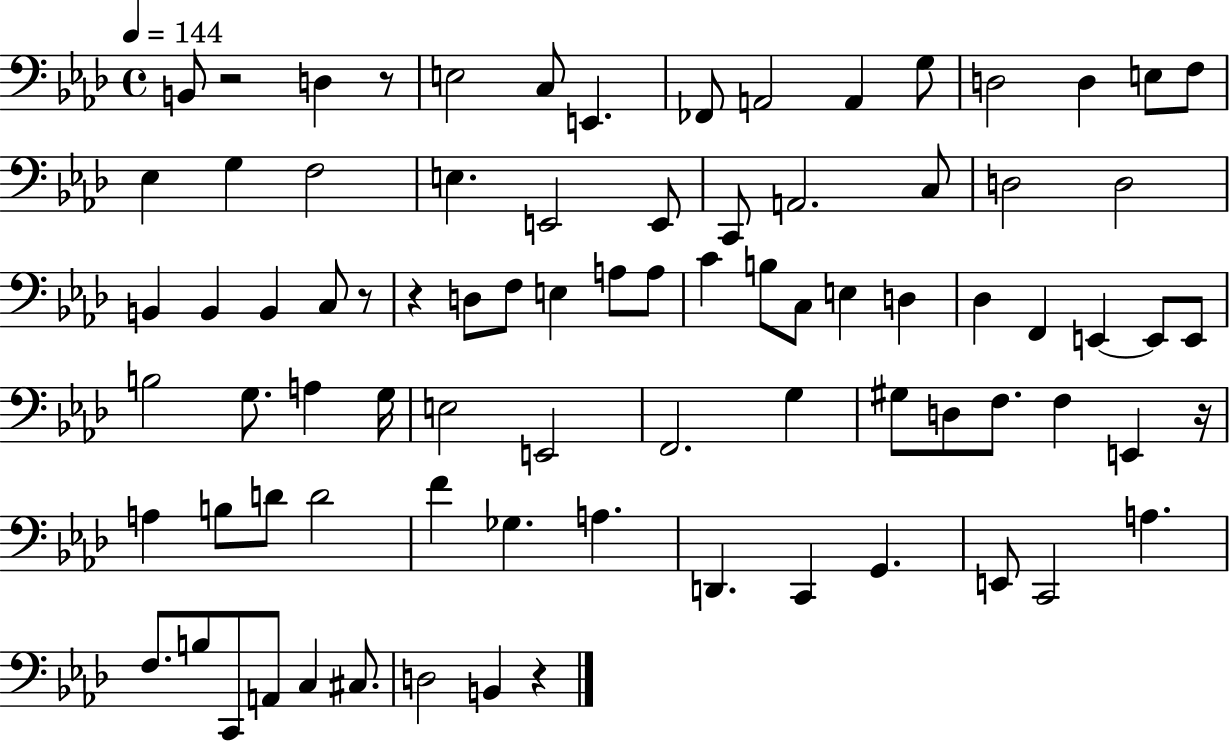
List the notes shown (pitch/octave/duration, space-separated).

B2/e R/h D3/q R/e E3/h C3/e E2/q. Fb2/e A2/h A2/q G3/e D3/h D3/q E3/e F3/e Eb3/q G3/q F3/h E3/q. E2/h E2/e C2/e A2/h. C3/e D3/h D3/h B2/q B2/q B2/q C3/e R/e R/q D3/e F3/e E3/q A3/e A3/e C4/q B3/e C3/e E3/q D3/q Db3/q F2/q E2/q E2/e E2/e B3/h G3/e. A3/q G3/s E3/h E2/h F2/h. G3/q G#3/e D3/e F3/e. F3/q E2/q R/s A3/q B3/e D4/e D4/h F4/q Gb3/q. A3/q. D2/q. C2/q G2/q. E2/e C2/h A3/q. F3/e. B3/e C2/e A2/e C3/q C#3/e. D3/h B2/q R/q